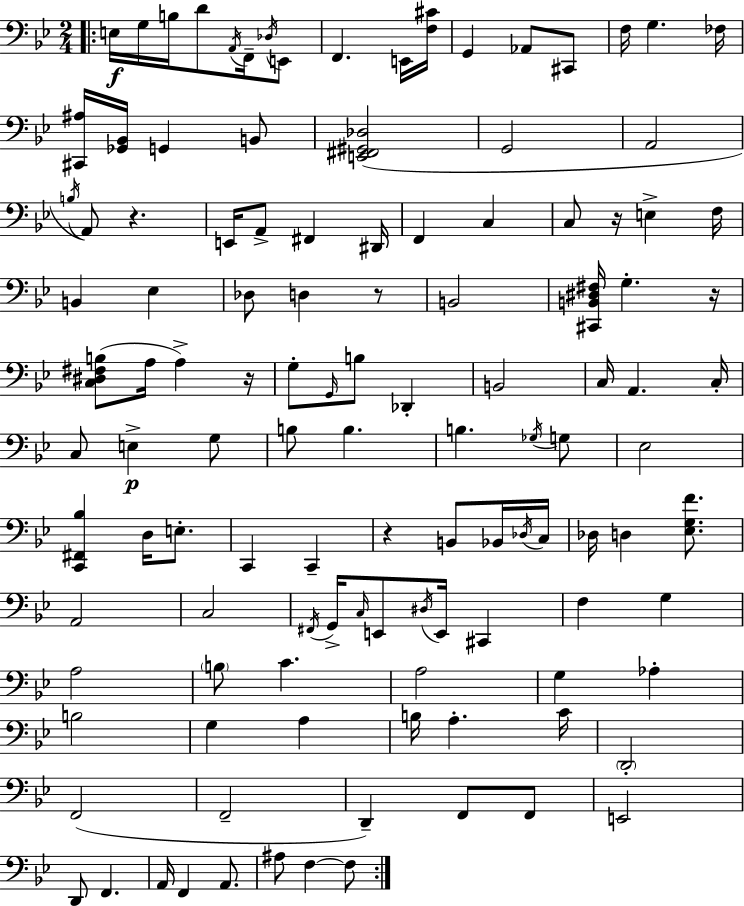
{
  \clef bass
  \numericTimeSignature
  \time 2/4
  \key bes \major
  \repeat volta 2 { \bar ".|:" e16\f g16 b16 d'8 \acciaccatura { a,16 } f,16-- \acciaccatura { des16 } e,8 | f,4. e,16 <f cis'>16 | g,4 aes,8 cis,8 | f16 g4. fes16 | \break <cis, ais>16 <ges, bes,>16 g,4 b,8 | <e, fis, gis, des>2( | g,2 | a,2 | \break \acciaccatura { b16 } a,8) r4. | e,16 a,8-> fis,4 dis,16 | f,4 c4 | c8 r16 e4-> f16 | \break b,4 ees4 | des8 d4 r8 | b,2 | <cis, b, dis fis>16 g4.-. r16 | \break <c dis fis b>8( a16 a4->) r16 | g8-. \grace { g,16 } b8 des,4-. | b,2 | c16 a,4. c16-. | \break c8 e4->\p g8 | b8 b4. | b4. \acciaccatura { ges16 } g8 | ees2 | \break <c, fis, bes>4 d16 e8.-. | c,4 c,4-- | r4 b,8 bes,16 \acciaccatura { des16 } c16 | des16 d4 <ees g f'>8. | \break a,2 | c2 | \acciaccatura { fis,16 } g,16-> \grace { c16 } e,8 \acciaccatura { dis16 } e,16 cis,4 | f4 g4 | \break a2 | \parenthesize b8 c'4. | a2 | g4 aes4-. | \break b2 | g4 a4 | b16 a4.-. c'16 | \parenthesize d,2-. | \break f,2( | f,2-- | d,4--) f,8 f,8 | e,2 | \break d,8 f,4. | a,16 f,4 a,8. | ais8 f4~ f8 | }
}